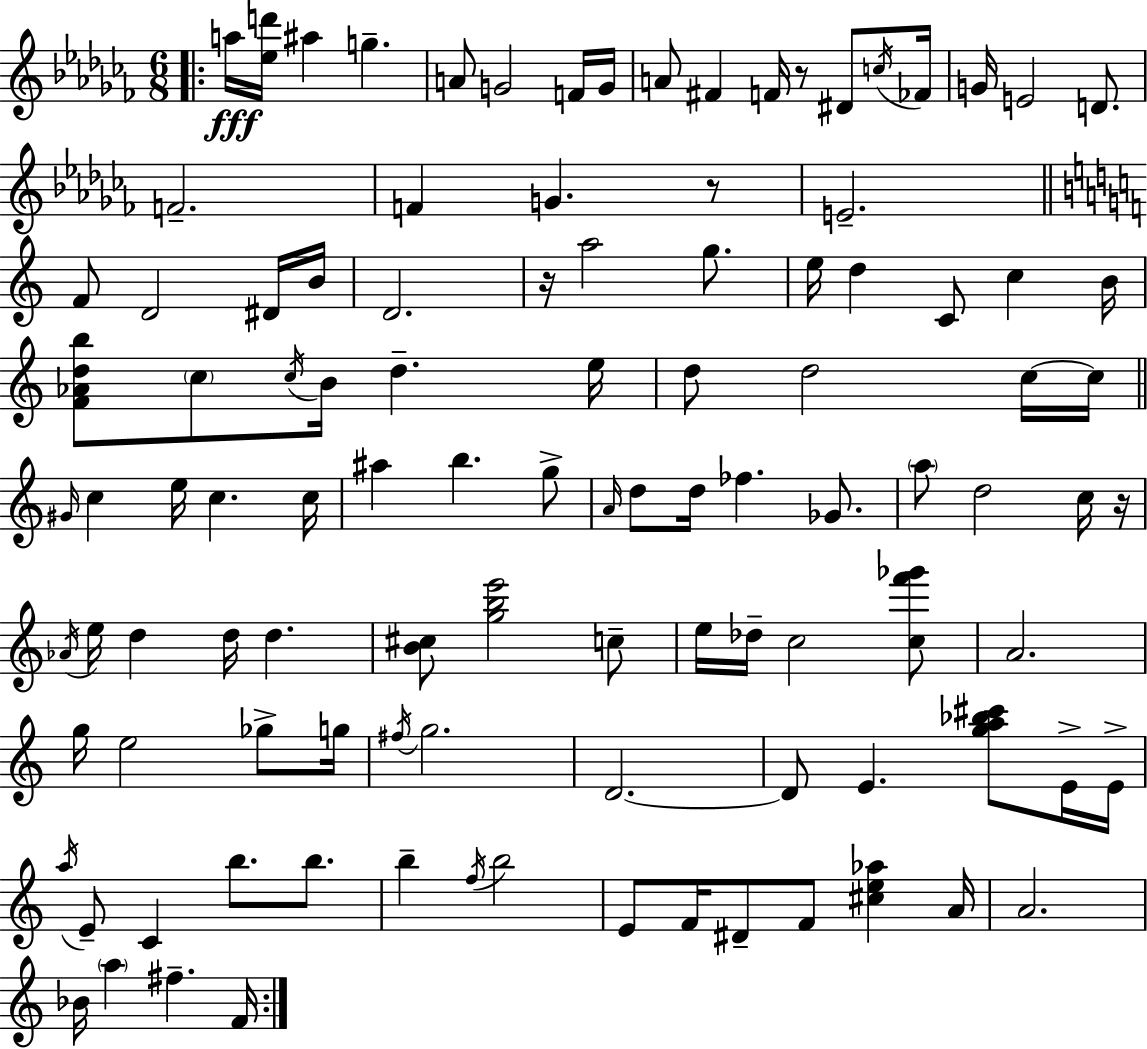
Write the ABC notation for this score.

X:1
T:
M:6/8
L:1/8
K:Abm
|: !fff!=a/2 [e=d']/2 ^a2 !tenuto!=g3 | =A =G4 =F/2 =G/2 | =A ^F2 =F/2 z ^D {/=c/2} _F/2 | =G/2 =E4 =D3/2 |
!tenuto!=F6 | =F2 =G3 z | !tenuto!=E6 ||
K:Am
F D4 ^D/2 B/2 | D6 | z/2 a4 g3/2 | e/2 d2 C c2 B/2 |
[F_Adb] c {/c/2} B/2 !tenuto!d3 e/2 | d d4 c/2- c/2 ||
K:C
{^G/2} c2 e/2 c3 c/2 | ^a2 b3 !accent!g | {A/2} d d/2 _f3 _G3/2 | a d4 c/2 z/2 |
{/_A/2} e/2 d2 d/2 d3 | [B^c] [gbe']4 !tenuto!=c | e/2 !tenuto!_d/2 c4 [cf'_g'] | A6 |
g/2 e4 !accent!_g =g/2 | {/^f/2} g6 | D6- | D E3 [ga_b^c'] !accent!E/2 !accent!E/2 |
{/a/2} !tenuto!E C2 b3/2 b3/2 | !tenuto!b2 {/f/2} b4 | E F/2 !tenuto!^D F [^ce_a]2 =A/2 | A6 |
_B/2 a2 !tenuto!^f3 =F/2 :|